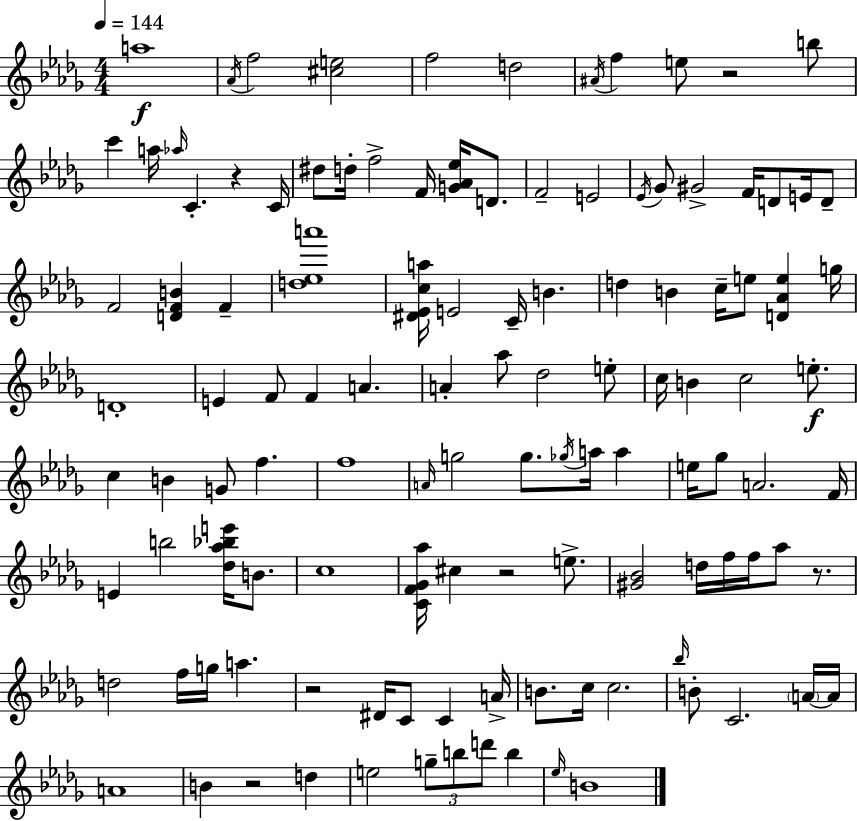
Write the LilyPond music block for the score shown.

{
  \clef treble
  \numericTimeSignature
  \time 4/4
  \key bes \minor
  \tempo 4 = 144
  a''1\f | \acciaccatura { aes'16 } f''2 <cis'' e''>2 | f''2 d''2 | \acciaccatura { ais'16 } f''4 e''8 r2 b''8 | \break c'''4 a''16 \grace { aes''16 } c'4.-. r4 c'16 | dis''8 d''16-. f''2-> f'16 <g' aes' ees''>16 d'8. | f'2-- e'2 | \acciaccatura { ees'16 } ges'8 gis'2-> f'16 d'8 e'16 d'8-- | \break f'2 <d' f' b'>4 f'4-- | <d'' ees'' a'''>1 | <dis' ees' c'' a''>16 e'2 c'16-- b'4. | d''4 b'4 c''16-- e''8 <d' aes' e''>4 g''16 | \break d'1-. | e'4 f'8 f'4 a'4. | a'4-. aes''8 des''2 e''8-. | c''16 b'4 c''2 e''8.-.\f | \break c''4 b'4 g'8 f''4. | f''1 | \grace { a'16 } g''2 g''8. \acciaccatura { ges''16 } a''16 a''4 | e''16 ges''8 a'2. f'16 | \break e'4 b''2 <des'' aes'' bes'' e'''>16 b'8. | c''1 | <c' f' ges' aes''>16 cis''4 r2 e''8.-> | <gis' bes'>2 d''16 f''16 f''16 aes''8 r8. | \break d''2 f''16 g''16 a''4. | r2 dis'16 c'8 c'4 a'16-> | b'8. c''16 c''2. | \grace { bes''16 } b'8-. c'2. \parenthesize a'16~ a'16 | \break a'1 | b'4 r2 d''4 | e''2 \tuplet 3/2 { g''8-- b''8 d'''8 } b''4 | \grace { ees''16 } b'1 | \break \bar "|."
}